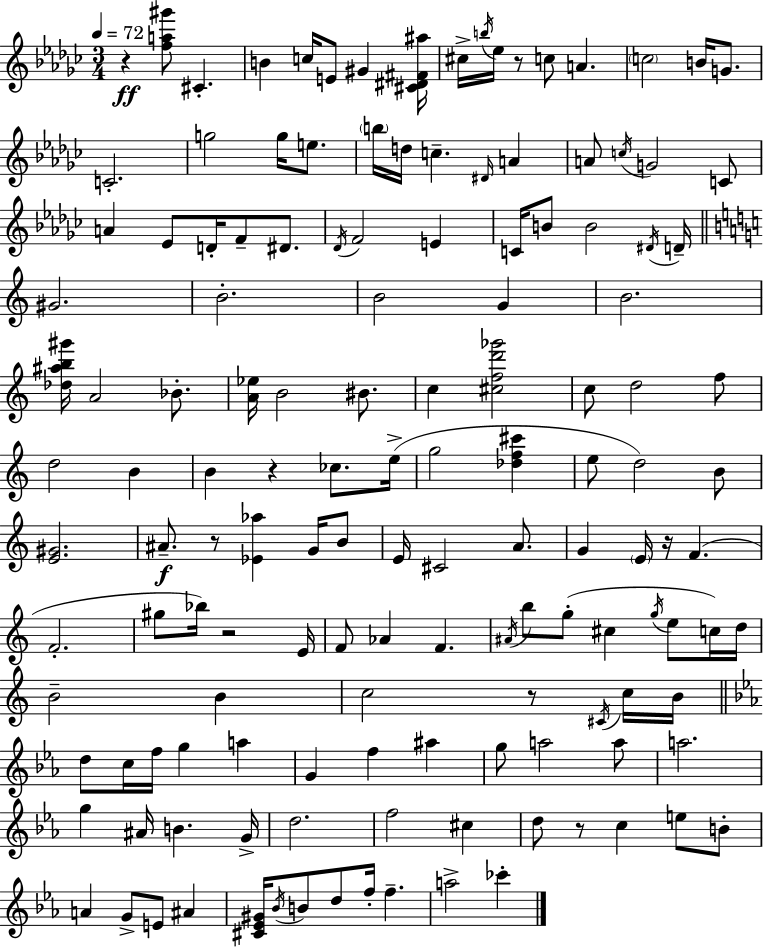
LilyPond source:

{
  \clef treble
  \numericTimeSignature
  \time 3/4
  \key ees \minor
  \tempo 4 = 72
  r4\ff <f'' a'' gis'''>8 cis'4.-. | b'4 c''16 e'8 gis'4 <cis' dis' fis' ais''>16 | cis''16-> \acciaccatura { b''16 } ees''16 r8 c''8 a'4. | \parenthesize c''2 b'16 g'8. | \break c'2.-. | g''2 g''16 e''8. | \parenthesize b''16 d''16 c''4.-- \grace { dis'16 } a'4 | a'8 \acciaccatura { c''16 } g'2 c'8 | \break a'4 ees'8 d'16-. f'8-- dis'8. | \acciaccatura { des'16 } f'2 e'4 | c'16 b'8 b'2 \acciaccatura { dis'16 } d'16-- | \bar "||" \break \key c \major gis'2. | b'2.-. | b'2 g'4 | b'2. | \break <des'' ais'' b'' gis'''>16 a'2 bes'8.-. | <a' ees''>16 b'2 bis'8. | c''4 <cis'' f'' d''' ges'''>2 | c''8 d''2 f''8 | \break d''2 b'4 | b'4 r4 ces''8. e''16->( | g''2 <des'' f'' cis'''>4 | e''8 d''2) b'8 | \break <e' gis'>2. | ais'8.--\f r8 <ees' aes''>4 g'16 b'8 | e'16 cis'2 a'8. | g'4 \parenthesize e'16 r16 f'4.( | \break f'2.-. | gis''8 bes''16) r2 e'16 | f'8 aes'4 f'4. | \acciaccatura { ais'16 } b''8 g''8-.( cis''4 \acciaccatura { g''16 } e''8 c''16) d''16 | \break b'2-- b'4 | c''2 r8 \acciaccatura { cis'16 } c''16 b'16 | \bar "||" \break \key c \minor d''8 c''16 f''16 g''4 a''4 | g'4 f''4 ais''4 | g''8 a''2 a''8 | a''2. | \break g''4 ais'16 b'4. g'16-> | d''2. | f''2 cis''4 | d''8 r8 c''4 e''8 b'8-. | \break a'4 g'8-> e'8 ais'4 | <cis' ees' gis'>16 \acciaccatura { bes'16 } b'8 d''8 f''16-. f''4.-- | a''2-> ces'''4-. | \bar "|."
}